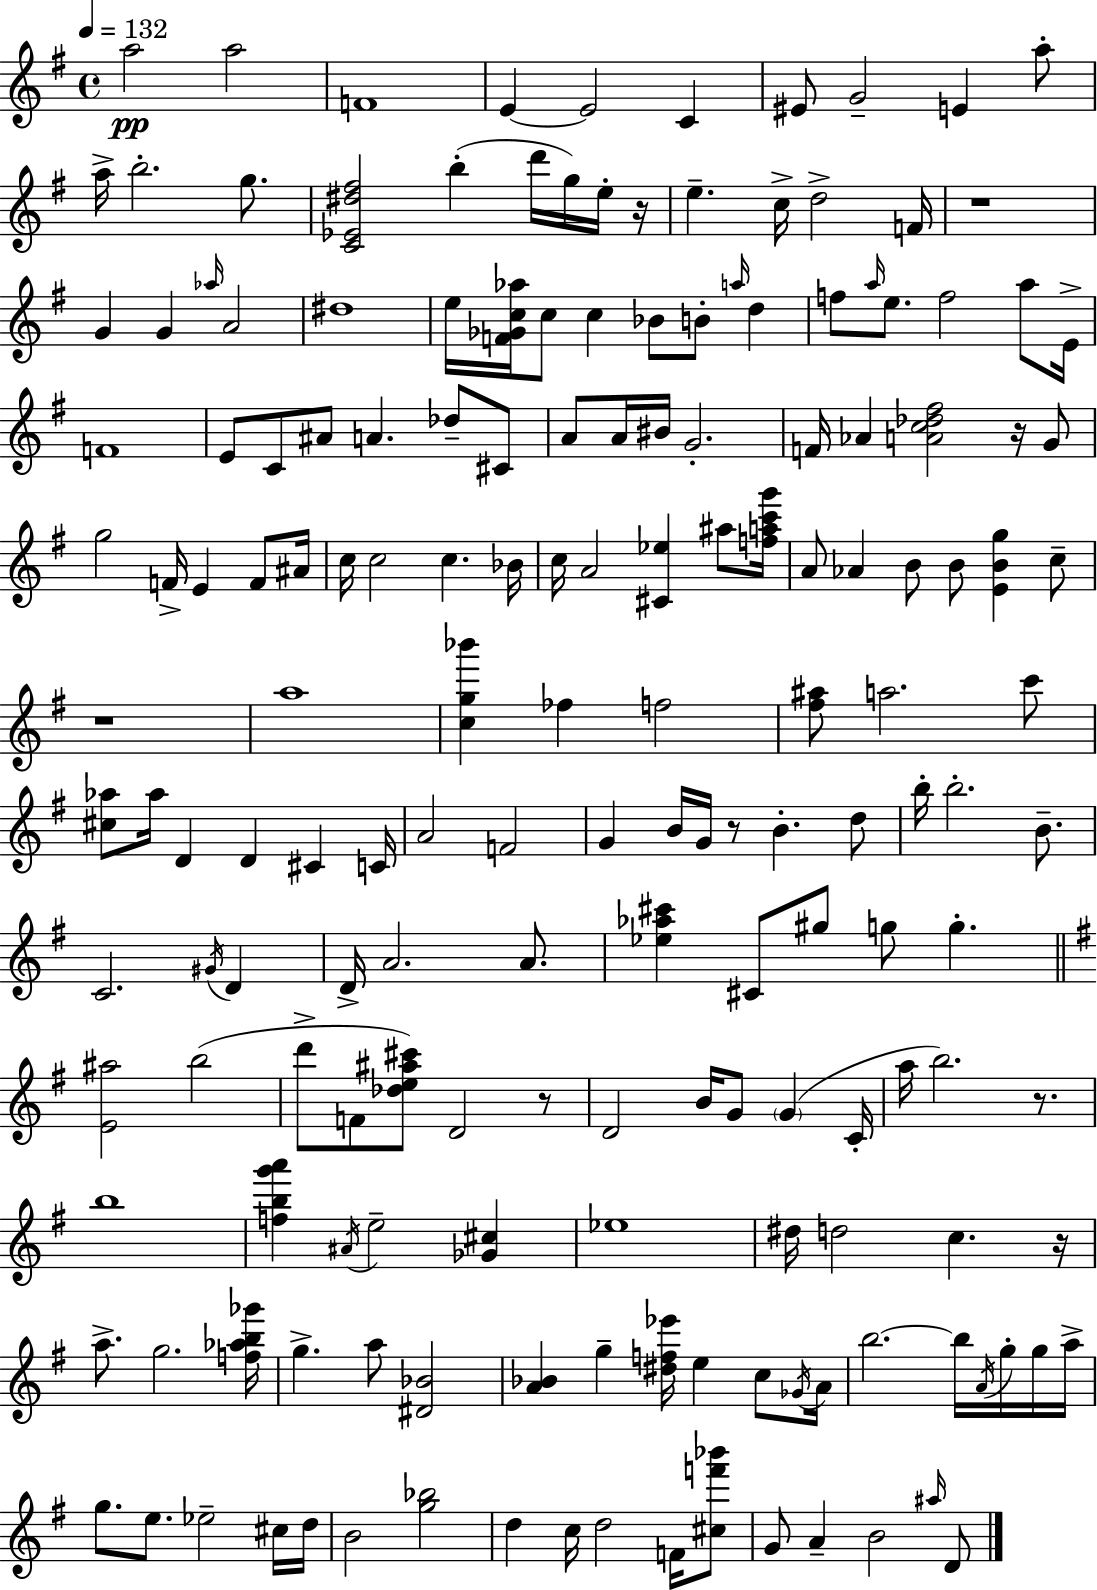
{
  \clef treble
  \time 4/4
  \defaultTimeSignature
  \key g \major
  \tempo 4 = 132
  a''2\pp a''2 | f'1 | e'4~ e'2 c'4 | eis'8 g'2-- e'4 a''8-. | \break a''16-> b''2.-. g''8. | <c' ees' dis'' fis''>2 b''4-.( d'''16 g''16) e''16-. r16 | e''4.-- c''16-> d''2-> f'16 | r1 | \break g'4 g'4 \grace { aes''16 } a'2 | dis''1 | e''16 <f' ges' c'' aes''>16 c''8 c''4 bes'8 b'8-. \grace { a''16 } d''4 | f''8 \grace { a''16 } e''8. f''2 a''8 e'16-> | \break f'1 | e'8 c'8 ais'8 a'4. des''8-- cis'8 | a'8 a'16 bis'16 g'2.-. | f'16 aes'4 <a' c'' des'' fis''>2 r16 g'8 | \break g''2 f'16-> e'4 f'8 ais'16 | c''16 c''2 c''4. bes'16 | c''16 a'2 <cis' ees''>4 ais''8 <f'' a'' c''' g'''>16 | a'8 aes'4 b'8 b'8 <e' b' g''>4 c''8-- | \break r1 | a''1 | <c'' g'' bes'''>4 fes''4 f''2 | <fis'' ais''>8 a''2. c'''8 | \break <cis'' aes''>8 aes''16 d'4 d'4 cis'4 c'16 | a'2 f'2 | g'4 b'16 g'16 r8 b'4.-. d''8 | b''16-. b''2.-. b'8.-- | \break c'2. \acciaccatura { gis'16 } d'4 | d'16-> a'2. a'8. | <ees'' aes'' cis'''>4 cis'8 gis''8 g''8 g''4.-. | \bar "||" \break \key e \minor <e' ais''>2 b''2( | d'''8-> f'8 <des'' e'' ais'' cis'''>8) d'2 r8 | d'2 b'16 g'8 \parenthesize g'4( c'16-. | a''16 b''2.) r8. | \break b''1 | <f'' b'' g''' a'''>4 \acciaccatura { ais'16 } e''2-- <ges' cis''>4 | ees''1 | dis''16 d''2 c''4. r16 | \break a''8.-> g''2. <f'' aes'' b'' ges'''>16 | g''4.-> a''8 <dis' bes'>2 | <a' bes'>4 g''4-- <dis'' f'' ees'''>16 e''4 c''8 \acciaccatura { ges'16 } a'16 | b''2.~ b''16 \acciaccatura { a'16 } g''16-. g''16 a''16-> | \break g''8. e''8. ees''2-- cis''16 d''16 | b'2 <g'' bes''>2 | d''4 c''16 d''2 f'16 <cis'' f''' bes'''>8 | g'8 a'4-- b'2 \grace { ais''16 } d'8 | \break \bar "|."
}